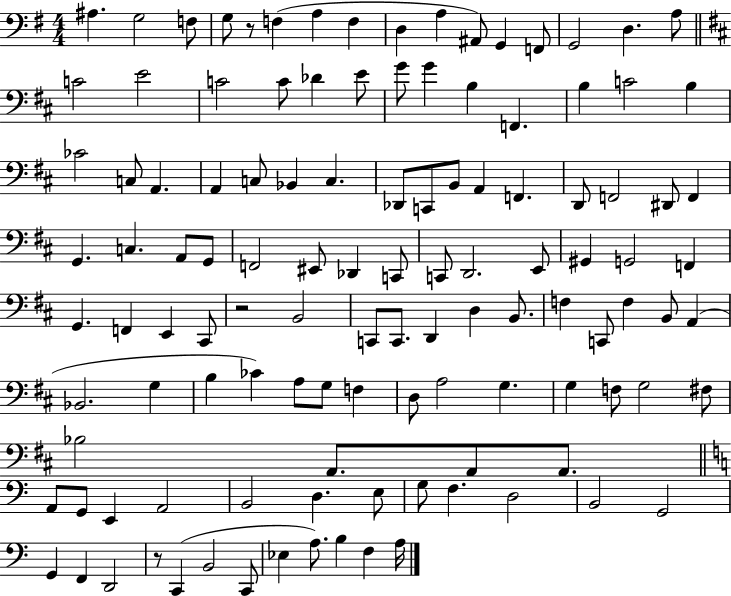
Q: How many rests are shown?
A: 3